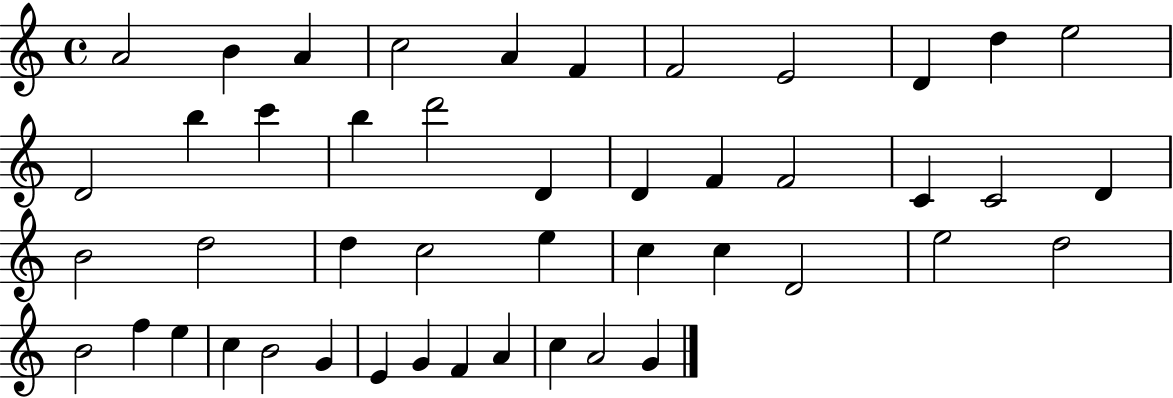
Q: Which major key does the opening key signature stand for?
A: C major